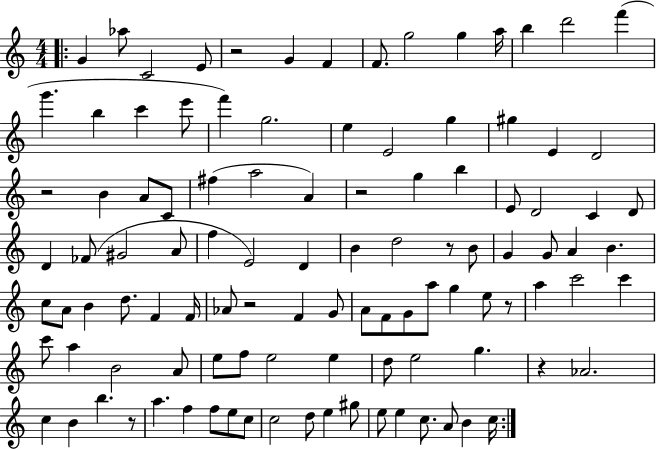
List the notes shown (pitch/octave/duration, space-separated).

G4/q Ab5/e C4/h E4/e R/h G4/q F4/q F4/e. G5/h G5/q A5/s B5/q D6/h F6/q G6/q. B5/q C6/q E6/e F6/q G5/h. E5/q E4/h G5/q G#5/q E4/q D4/h R/h B4/q A4/e C4/e F#5/q A5/h A4/q R/h G5/q B5/q E4/e D4/h C4/q D4/e D4/q Fb4/e G#4/h A4/e F5/q E4/h D4/q B4/q D5/h R/e B4/e G4/q G4/e A4/q B4/q. C5/e A4/e B4/q D5/e. F4/q F4/s Ab4/e R/h F4/q G4/e A4/e F4/e G4/e A5/e G5/q E5/e R/e A5/q C6/h C6/q C6/e A5/q B4/h A4/e E5/e F5/e E5/h E5/q D5/e E5/h G5/q. R/q Ab4/h. C5/q B4/q B5/q. R/e A5/q. F5/q F5/e E5/e C5/e C5/h D5/e E5/q G#5/e E5/e E5/q C5/e. A4/e B4/q C5/s